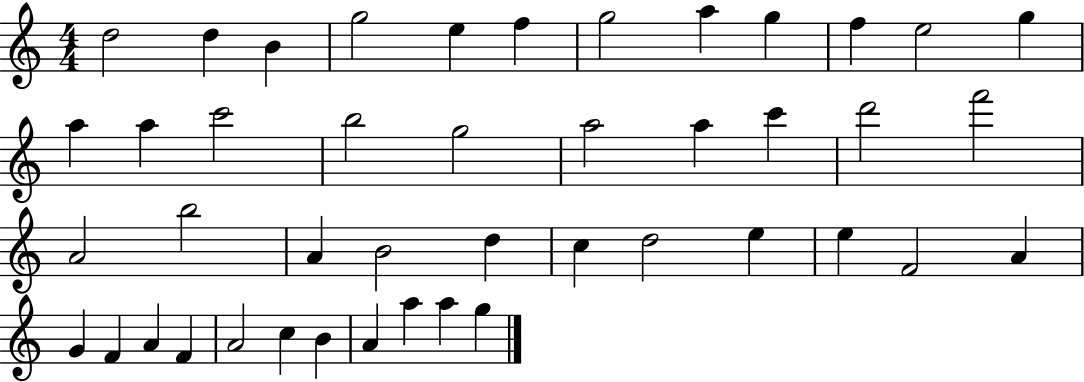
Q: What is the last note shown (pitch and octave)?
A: G5